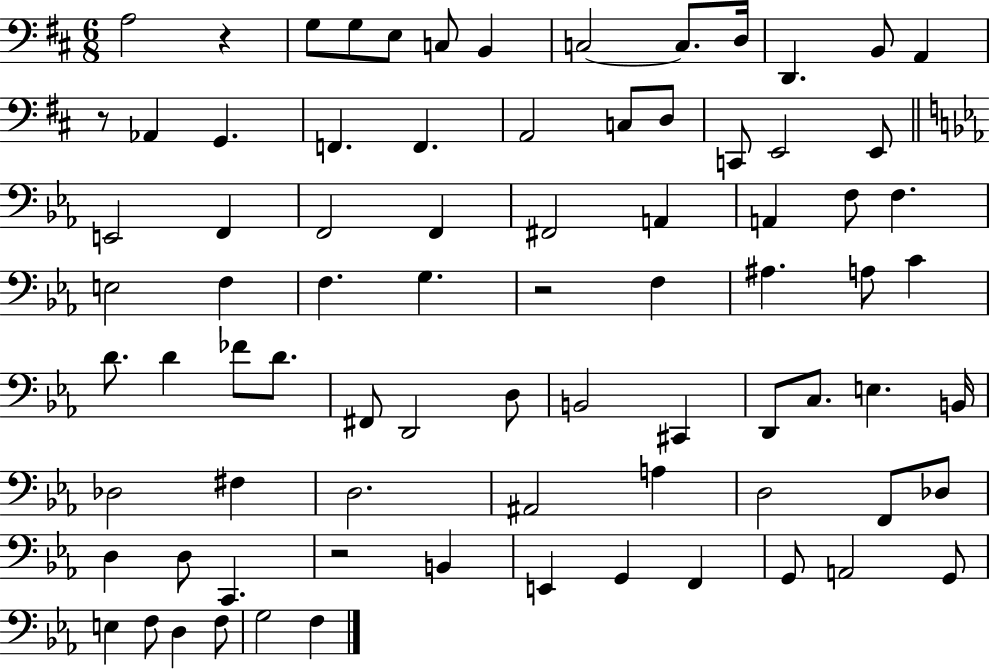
{
  \clef bass
  \numericTimeSignature
  \time 6/8
  \key d \major
  a2 r4 | g8 g8 e8 c8 b,4 | c2~ c8. d16 | d,4. b,8 a,4 | \break r8 aes,4 g,4. | f,4. f,4. | a,2 c8 d8 | c,8 e,2 e,8 | \break \bar "||" \break \key c \minor e,2 f,4 | f,2 f,4 | fis,2 a,4 | a,4 f8 f4. | \break e2 f4 | f4. g4. | r2 f4 | ais4. a8 c'4 | \break d'8. d'4 fes'8 d'8. | fis,8 d,2 d8 | b,2 cis,4 | d,8 c8. e4. b,16 | \break des2 fis4 | d2. | ais,2 a4 | d2 f,8 des8 | \break d4 d8 c,4. | r2 b,4 | e,4 g,4 f,4 | g,8 a,2 g,8 | \break e4 f8 d4 f8 | g2 f4 | \bar "|."
}